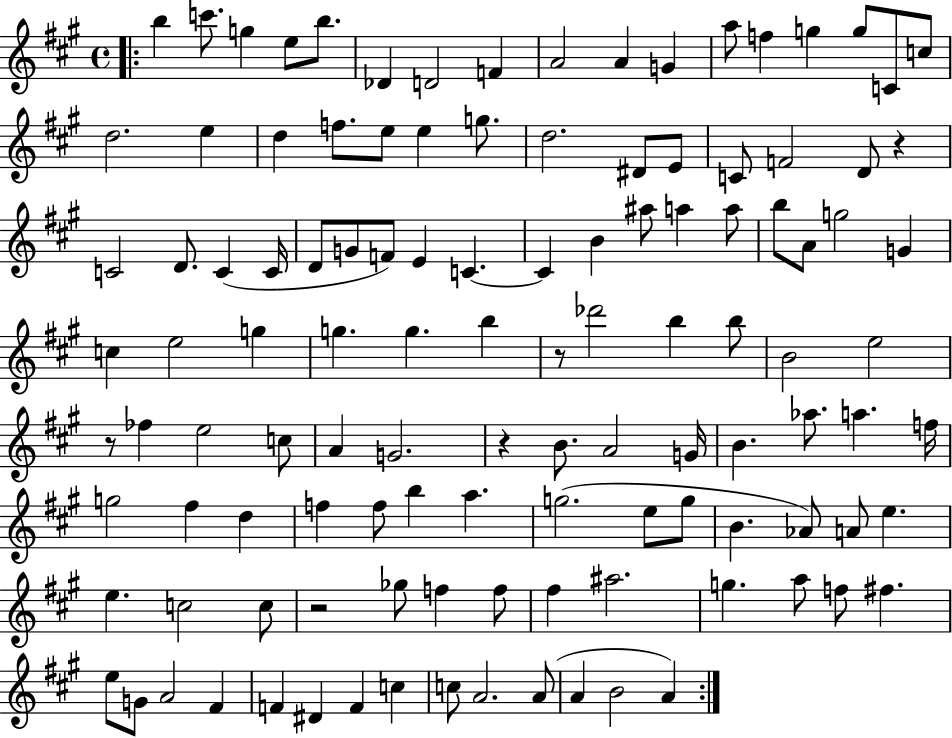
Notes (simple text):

B5/q C6/e. G5/q E5/e B5/e. Db4/q D4/h F4/q A4/h A4/q G4/q A5/e F5/q G5/q G5/e C4/e C5/e D5/h. E5/q D5/q F5/e. E5/e E5/q G5/e. D5/h. D#4/e E4/e C4/e F4/h D4/e R/q C4/h D4/e. C4/q C4/s D4/e G4/e F4/e E4/q C4/q. C4/q B4/q A#5/e A5/q A5/e B5/e A4/e G5/h G4/q C5/q E5/h G5/q G5/q. G5/q. B5/q R/e Db6/h B5/q B5/e B4/h E5/h R/e Fb5/q E5/h C5/e A4/q G4/h. R/q B4/e. A4/h G4/s B4/q. Ab5/e. A5/q. F5/s G5/h F#5/q D5/q F5/q F5/e B5/q A5/q. G5/h. E5/e G5/e B4/q. Ab4/e A4/e E5/q. E5/q. C5/h C5/e R/h Gb5/e F5/q F5/e F#5/q A#5/h. G5/q. A5/e F5/e F#5/q. E5/e G4/e A4/h F#4/q F4/q D#4/q F4/q C5/q C5/e A4/h. A4/e A4/q B4/h A4/q